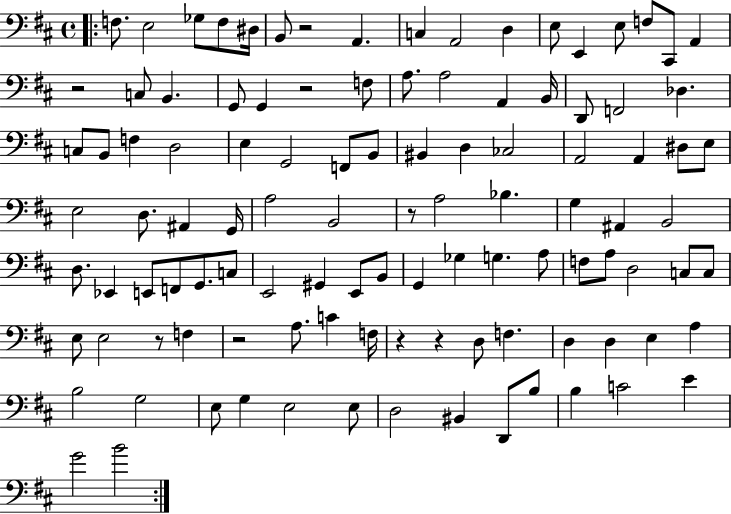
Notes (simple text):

F3/e. E3/h Gb3/e F3/e D#3/s B2/e R/h A2/q. C3/q A2/h D3/q E3/e E2/q E3/e F3/e C#2/e A2/q R/h C3/e B2/q. G2/e G2/q R/h F3/e A3/e. A3/h A2/q B2/s D2/e F2/h Db3/q. C3/e B2/e F3/q D3/h E3/q G2/h F2/e B2/e B#2/q D3/q Cb3/h A2/h A2/q D#3/e E3/e E3/h D3/e. A#2/q G2/s A3/h B2/h R/e A3/h Bb3/q. G3/q A#2/q B2/h D3/e. Eb2/q E2/e F2/e G2/e. C3/e E2/h G#2/q E2/e B2/e G2/q Gb3/q G3/q. A3/e F3/e A3/e D3/h C3/e C3/e E3/e E3/h R/e F3/q R/h A3/e. C4/q F3/s R/q R/q D3/e F3/q. D3/q D3/q E3/q A3/q B3/h G3/h E3/e G3/q E3/h E3/e D3/h B#2/q D2/e B3/e B3/q C4/h E4/q G4/h B4/h